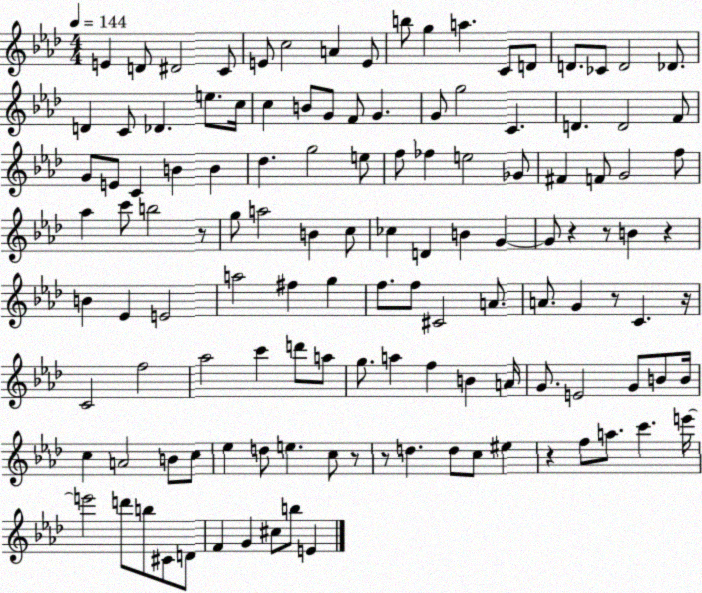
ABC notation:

X:1
T:
M:4/4
L:1/8
Q:1/4=144
K:Ab
=E2 =D ^D4 C | =E c4 =A2 =E | =b g2 =a3 C =D | =D3/2 _C =D4 _D3/2 |
=D2 C _D3 =e3/2 c/2 | c2 =B G F G3 | G g4 C3 | =D3 =D4 F |
G =E C2 =B2 =B2 | d3 g4 =e | f _f2 =e4 _G | ^F2 =F G4 =f |
a2 c' =b4 z | g =a4 =B2 c | _c2 =D2 =B2 G2- | G z2 z =B2 z2 |
=B2 E2 =E4 | =a4 ^f2 g2 | f3/2 f ^C4 =A3/2 | =A3/2 G2 z C3 z/2 |
C4 f4 | a4 c'2 =d' =a | g3/2 =a2 f2 =B2 =A/2 | G3/2 =E4 G =B =B/2 |
c2 =A4 =B c | e2 =d =e3 c z | z =d3 =d c ^e2 | z2 f =a3/2 c'3 =e'/2- |
=e'4 =d' =b ^C =D | F2 G2 ^c =b =E2 |]